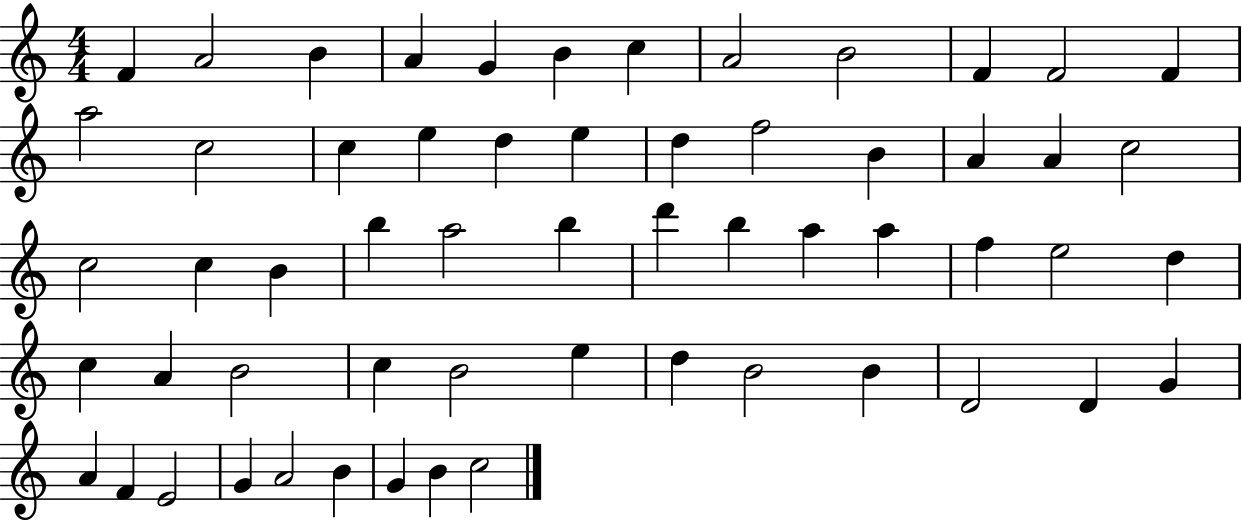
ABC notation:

X:1
T:
M:4/4
L:1/8
K:C
F2 A4 B2 | A2 G2 B2 c2 | A4 B4 | F2 F4 F2 |
a4 c4 | c2 e2 d2 e2 | d2 f4 B2 | A2 A2 c4 |
c4 c2 B2 | b2 a4 b2 | d'2 b2 a2 a2 | f2 e4 d2 |
c2 A2 B4 | c2 B4 e2 | d2 B4 B2 | D4 D2 G2 |
A2 F2 E4 | G2 A4 B2 | G2 B2 c4 |]